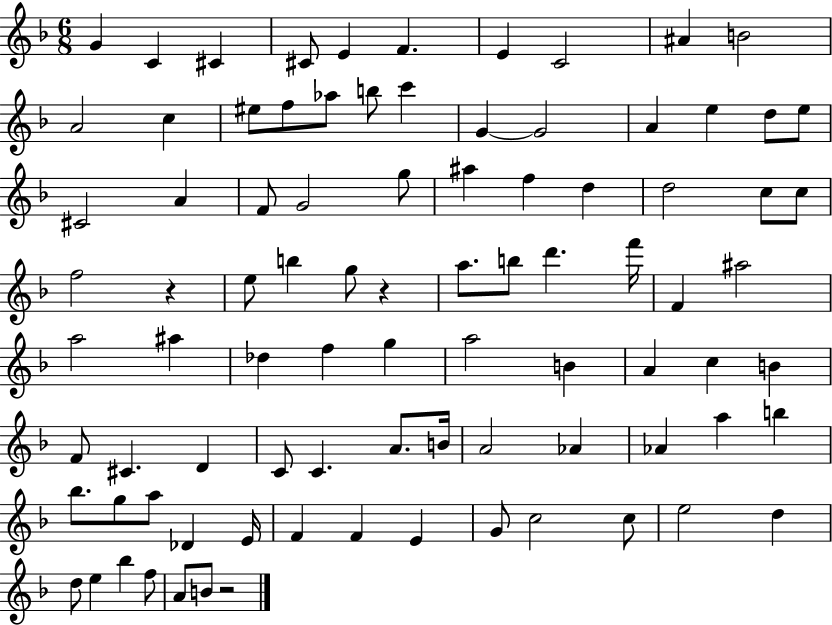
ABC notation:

X:1
T:
M:6/8
L:1/8
K:F
G2 C2 ^C2 | ^C E2 F3 | E2 C4 | ^A2 =B4 |
A4 c2 | ^e f _a =b c'2 | G2- G4 | A2 e2 d e |
^C4 A2 | F G4 g | ^a2 f2 d2 | d4 c c |
f4 z2 | e =b2 g z2 | a3/2 =b d'3 f'/2 | F2 ^a4 |
a4 ^a2 | _d2 f2 g2 | a4 =B2 | A2 c2 =B2 |
F ^C3 D2 | C C3 A3/2 =B/2 | A4 _A2 | _A2 =a2 =b2 |
b3/2 g a _D2 E/2 | F2 F2 E2 | G c4 c | e4 d2 |
d e2 b2 f | A =B z4 |]